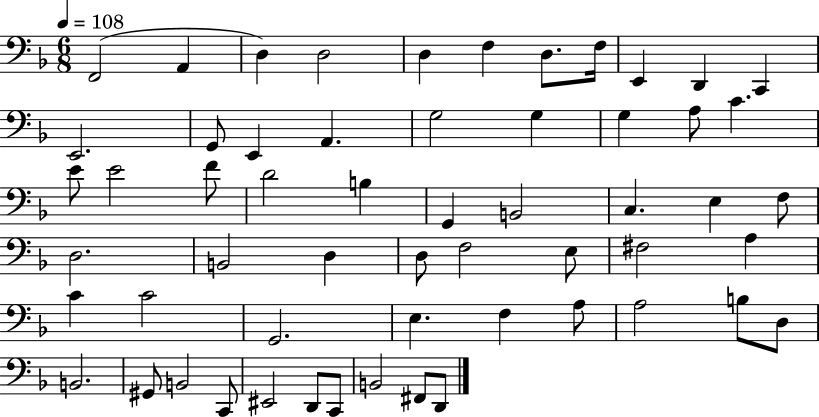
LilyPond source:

{
  \clef bass
  \numericTimeSignature
  \time 6/8
  \key f \major
  \tempo 4 = 108
  f,2( a,4 | d4) d2 | d4 f4 d8. f16 | e,4 d,4 c,4 | \break e,2. | g,8 e,4 a,4. | g2 g4 | g4 a8 c'4. | \break e'8 e'2 f'8 | d'2 b4 | g,4 b,2 | c4. e4 f8 | \break d2. | b,2 d4 | d8 f2 e8 | fis2 a4 | \break c'4 c'2 | g,2. | e4. f4 a8 | a2 b8 d8 | \break b,2. | gis,8 b,2 c,8 | eis,2 d,8 c,8 | b,2 fis,8 d,8 | \break \bar "|."
}